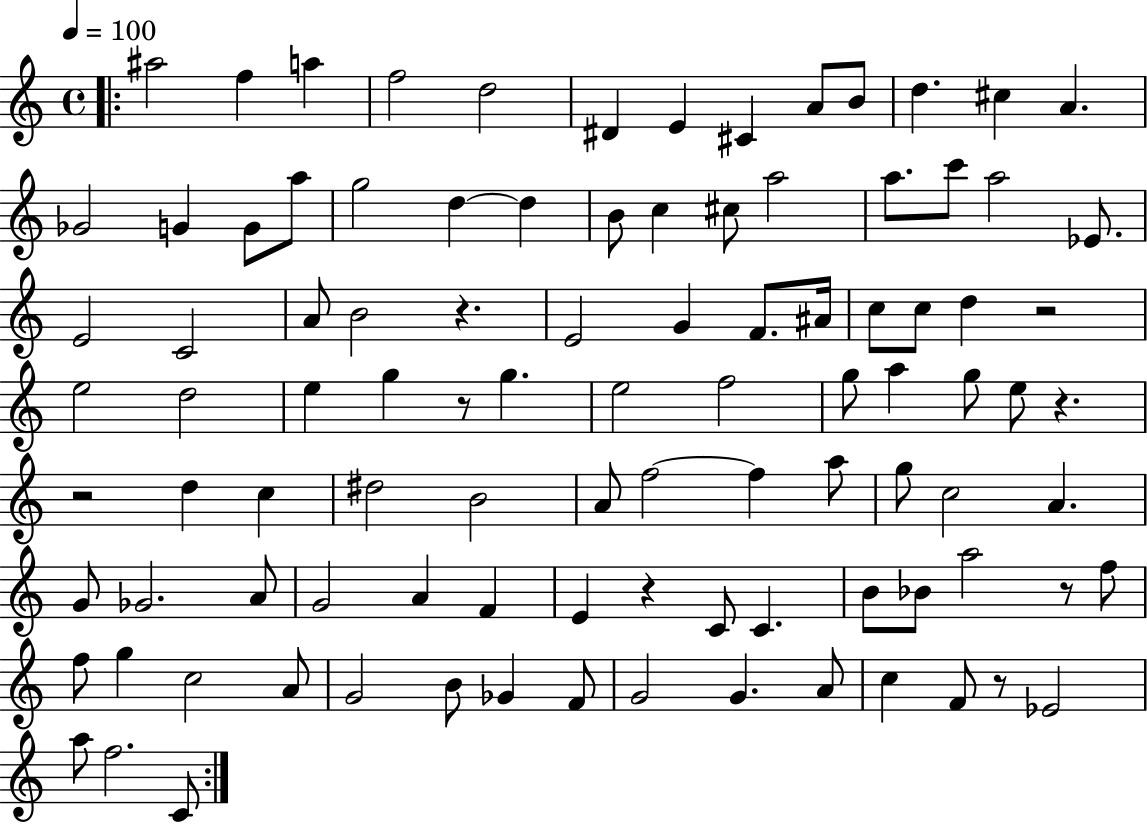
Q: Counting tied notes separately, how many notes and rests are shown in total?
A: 99